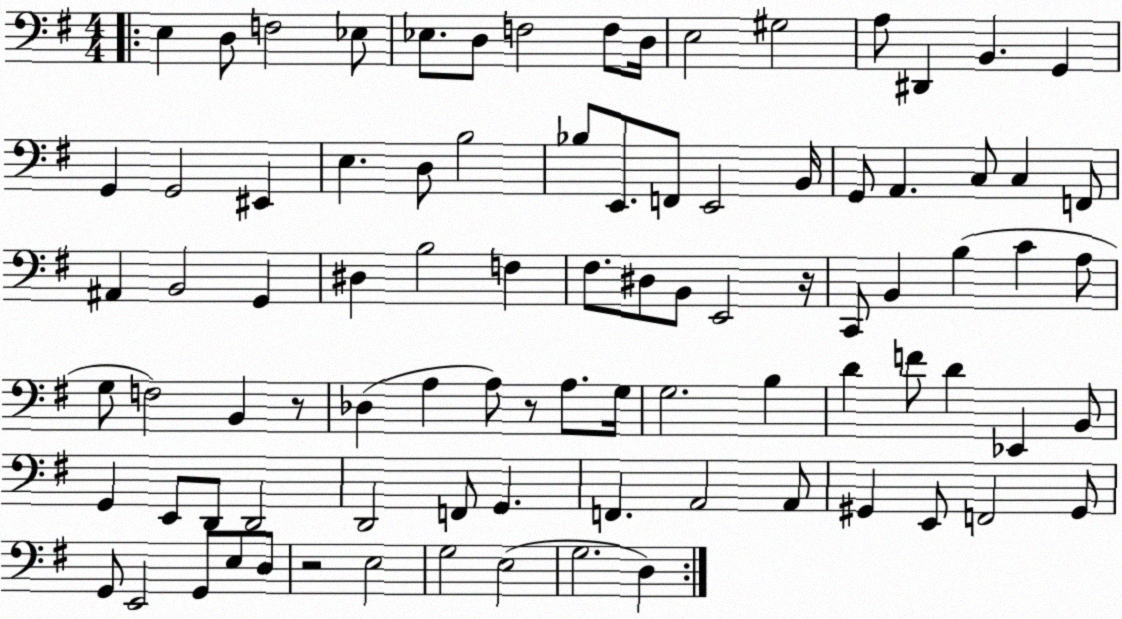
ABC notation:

X:1
T:
M:4/4
L:1/8
K:G clef=bass
|: E,2 D, =F,4 _E, | _E,3/2 D, =F,4 =F, D,/2 | E,4 ^G,4 | A, ^D,,2 B,,3 G,,2 |
G,,2 G,,4 ^E,,2 | E,3 D, B,4 | _B, E,,3/2 =F,, E,,4 =B,,/2 | G,, A,,3 C, C,2 =F,, |
^A,,2 B,,4 G,,2 | ^D,2 B,4 =F,2 | F,3/2 ^D, B,, E,,4 z/2 | C,, B,,2 (B,2 C2 A, |
G, =F,4) B,,2 z | (_D,2 A,2 A,) z A,3/2 G,/2 | G,6 B,2 | D2 =F D2 _E,,2 B,, |
G,,2 E,, D,, D,,4 | D,,4 =F,, G,,3 | =F,,3 A,,4 A,, | ^G,,2 E,, =F,,4 ^G,, |
G,, E,,4 G,, E, D, | z4 E,4 | G,4 (E,4 | G,6 D,2) :|